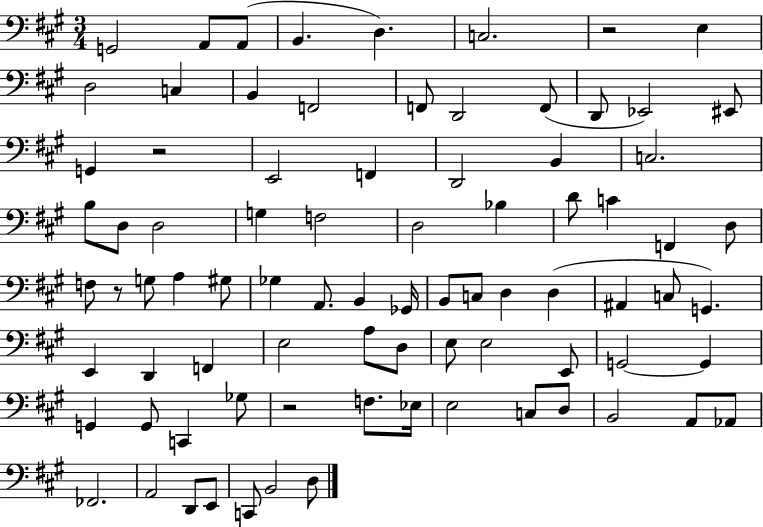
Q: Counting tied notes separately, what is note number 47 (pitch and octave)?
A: A#2